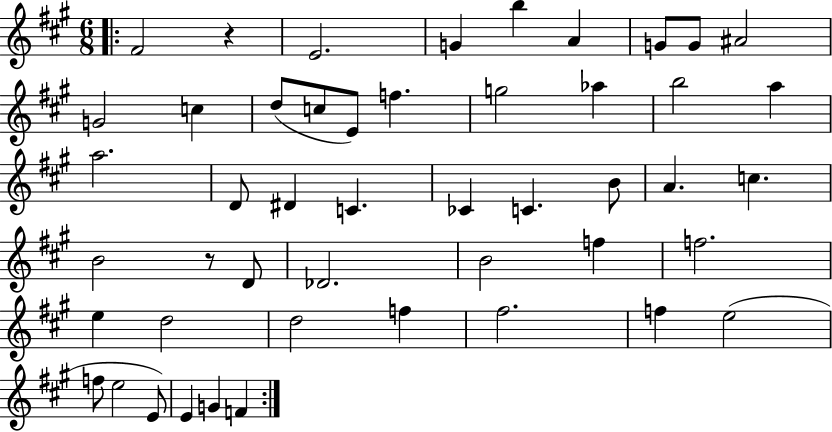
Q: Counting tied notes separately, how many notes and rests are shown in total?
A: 48